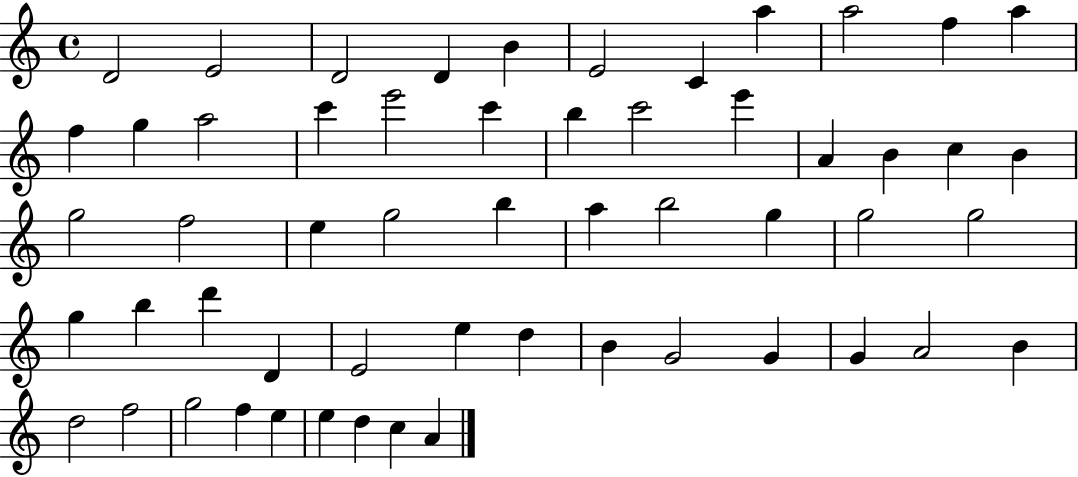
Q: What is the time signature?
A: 4/4